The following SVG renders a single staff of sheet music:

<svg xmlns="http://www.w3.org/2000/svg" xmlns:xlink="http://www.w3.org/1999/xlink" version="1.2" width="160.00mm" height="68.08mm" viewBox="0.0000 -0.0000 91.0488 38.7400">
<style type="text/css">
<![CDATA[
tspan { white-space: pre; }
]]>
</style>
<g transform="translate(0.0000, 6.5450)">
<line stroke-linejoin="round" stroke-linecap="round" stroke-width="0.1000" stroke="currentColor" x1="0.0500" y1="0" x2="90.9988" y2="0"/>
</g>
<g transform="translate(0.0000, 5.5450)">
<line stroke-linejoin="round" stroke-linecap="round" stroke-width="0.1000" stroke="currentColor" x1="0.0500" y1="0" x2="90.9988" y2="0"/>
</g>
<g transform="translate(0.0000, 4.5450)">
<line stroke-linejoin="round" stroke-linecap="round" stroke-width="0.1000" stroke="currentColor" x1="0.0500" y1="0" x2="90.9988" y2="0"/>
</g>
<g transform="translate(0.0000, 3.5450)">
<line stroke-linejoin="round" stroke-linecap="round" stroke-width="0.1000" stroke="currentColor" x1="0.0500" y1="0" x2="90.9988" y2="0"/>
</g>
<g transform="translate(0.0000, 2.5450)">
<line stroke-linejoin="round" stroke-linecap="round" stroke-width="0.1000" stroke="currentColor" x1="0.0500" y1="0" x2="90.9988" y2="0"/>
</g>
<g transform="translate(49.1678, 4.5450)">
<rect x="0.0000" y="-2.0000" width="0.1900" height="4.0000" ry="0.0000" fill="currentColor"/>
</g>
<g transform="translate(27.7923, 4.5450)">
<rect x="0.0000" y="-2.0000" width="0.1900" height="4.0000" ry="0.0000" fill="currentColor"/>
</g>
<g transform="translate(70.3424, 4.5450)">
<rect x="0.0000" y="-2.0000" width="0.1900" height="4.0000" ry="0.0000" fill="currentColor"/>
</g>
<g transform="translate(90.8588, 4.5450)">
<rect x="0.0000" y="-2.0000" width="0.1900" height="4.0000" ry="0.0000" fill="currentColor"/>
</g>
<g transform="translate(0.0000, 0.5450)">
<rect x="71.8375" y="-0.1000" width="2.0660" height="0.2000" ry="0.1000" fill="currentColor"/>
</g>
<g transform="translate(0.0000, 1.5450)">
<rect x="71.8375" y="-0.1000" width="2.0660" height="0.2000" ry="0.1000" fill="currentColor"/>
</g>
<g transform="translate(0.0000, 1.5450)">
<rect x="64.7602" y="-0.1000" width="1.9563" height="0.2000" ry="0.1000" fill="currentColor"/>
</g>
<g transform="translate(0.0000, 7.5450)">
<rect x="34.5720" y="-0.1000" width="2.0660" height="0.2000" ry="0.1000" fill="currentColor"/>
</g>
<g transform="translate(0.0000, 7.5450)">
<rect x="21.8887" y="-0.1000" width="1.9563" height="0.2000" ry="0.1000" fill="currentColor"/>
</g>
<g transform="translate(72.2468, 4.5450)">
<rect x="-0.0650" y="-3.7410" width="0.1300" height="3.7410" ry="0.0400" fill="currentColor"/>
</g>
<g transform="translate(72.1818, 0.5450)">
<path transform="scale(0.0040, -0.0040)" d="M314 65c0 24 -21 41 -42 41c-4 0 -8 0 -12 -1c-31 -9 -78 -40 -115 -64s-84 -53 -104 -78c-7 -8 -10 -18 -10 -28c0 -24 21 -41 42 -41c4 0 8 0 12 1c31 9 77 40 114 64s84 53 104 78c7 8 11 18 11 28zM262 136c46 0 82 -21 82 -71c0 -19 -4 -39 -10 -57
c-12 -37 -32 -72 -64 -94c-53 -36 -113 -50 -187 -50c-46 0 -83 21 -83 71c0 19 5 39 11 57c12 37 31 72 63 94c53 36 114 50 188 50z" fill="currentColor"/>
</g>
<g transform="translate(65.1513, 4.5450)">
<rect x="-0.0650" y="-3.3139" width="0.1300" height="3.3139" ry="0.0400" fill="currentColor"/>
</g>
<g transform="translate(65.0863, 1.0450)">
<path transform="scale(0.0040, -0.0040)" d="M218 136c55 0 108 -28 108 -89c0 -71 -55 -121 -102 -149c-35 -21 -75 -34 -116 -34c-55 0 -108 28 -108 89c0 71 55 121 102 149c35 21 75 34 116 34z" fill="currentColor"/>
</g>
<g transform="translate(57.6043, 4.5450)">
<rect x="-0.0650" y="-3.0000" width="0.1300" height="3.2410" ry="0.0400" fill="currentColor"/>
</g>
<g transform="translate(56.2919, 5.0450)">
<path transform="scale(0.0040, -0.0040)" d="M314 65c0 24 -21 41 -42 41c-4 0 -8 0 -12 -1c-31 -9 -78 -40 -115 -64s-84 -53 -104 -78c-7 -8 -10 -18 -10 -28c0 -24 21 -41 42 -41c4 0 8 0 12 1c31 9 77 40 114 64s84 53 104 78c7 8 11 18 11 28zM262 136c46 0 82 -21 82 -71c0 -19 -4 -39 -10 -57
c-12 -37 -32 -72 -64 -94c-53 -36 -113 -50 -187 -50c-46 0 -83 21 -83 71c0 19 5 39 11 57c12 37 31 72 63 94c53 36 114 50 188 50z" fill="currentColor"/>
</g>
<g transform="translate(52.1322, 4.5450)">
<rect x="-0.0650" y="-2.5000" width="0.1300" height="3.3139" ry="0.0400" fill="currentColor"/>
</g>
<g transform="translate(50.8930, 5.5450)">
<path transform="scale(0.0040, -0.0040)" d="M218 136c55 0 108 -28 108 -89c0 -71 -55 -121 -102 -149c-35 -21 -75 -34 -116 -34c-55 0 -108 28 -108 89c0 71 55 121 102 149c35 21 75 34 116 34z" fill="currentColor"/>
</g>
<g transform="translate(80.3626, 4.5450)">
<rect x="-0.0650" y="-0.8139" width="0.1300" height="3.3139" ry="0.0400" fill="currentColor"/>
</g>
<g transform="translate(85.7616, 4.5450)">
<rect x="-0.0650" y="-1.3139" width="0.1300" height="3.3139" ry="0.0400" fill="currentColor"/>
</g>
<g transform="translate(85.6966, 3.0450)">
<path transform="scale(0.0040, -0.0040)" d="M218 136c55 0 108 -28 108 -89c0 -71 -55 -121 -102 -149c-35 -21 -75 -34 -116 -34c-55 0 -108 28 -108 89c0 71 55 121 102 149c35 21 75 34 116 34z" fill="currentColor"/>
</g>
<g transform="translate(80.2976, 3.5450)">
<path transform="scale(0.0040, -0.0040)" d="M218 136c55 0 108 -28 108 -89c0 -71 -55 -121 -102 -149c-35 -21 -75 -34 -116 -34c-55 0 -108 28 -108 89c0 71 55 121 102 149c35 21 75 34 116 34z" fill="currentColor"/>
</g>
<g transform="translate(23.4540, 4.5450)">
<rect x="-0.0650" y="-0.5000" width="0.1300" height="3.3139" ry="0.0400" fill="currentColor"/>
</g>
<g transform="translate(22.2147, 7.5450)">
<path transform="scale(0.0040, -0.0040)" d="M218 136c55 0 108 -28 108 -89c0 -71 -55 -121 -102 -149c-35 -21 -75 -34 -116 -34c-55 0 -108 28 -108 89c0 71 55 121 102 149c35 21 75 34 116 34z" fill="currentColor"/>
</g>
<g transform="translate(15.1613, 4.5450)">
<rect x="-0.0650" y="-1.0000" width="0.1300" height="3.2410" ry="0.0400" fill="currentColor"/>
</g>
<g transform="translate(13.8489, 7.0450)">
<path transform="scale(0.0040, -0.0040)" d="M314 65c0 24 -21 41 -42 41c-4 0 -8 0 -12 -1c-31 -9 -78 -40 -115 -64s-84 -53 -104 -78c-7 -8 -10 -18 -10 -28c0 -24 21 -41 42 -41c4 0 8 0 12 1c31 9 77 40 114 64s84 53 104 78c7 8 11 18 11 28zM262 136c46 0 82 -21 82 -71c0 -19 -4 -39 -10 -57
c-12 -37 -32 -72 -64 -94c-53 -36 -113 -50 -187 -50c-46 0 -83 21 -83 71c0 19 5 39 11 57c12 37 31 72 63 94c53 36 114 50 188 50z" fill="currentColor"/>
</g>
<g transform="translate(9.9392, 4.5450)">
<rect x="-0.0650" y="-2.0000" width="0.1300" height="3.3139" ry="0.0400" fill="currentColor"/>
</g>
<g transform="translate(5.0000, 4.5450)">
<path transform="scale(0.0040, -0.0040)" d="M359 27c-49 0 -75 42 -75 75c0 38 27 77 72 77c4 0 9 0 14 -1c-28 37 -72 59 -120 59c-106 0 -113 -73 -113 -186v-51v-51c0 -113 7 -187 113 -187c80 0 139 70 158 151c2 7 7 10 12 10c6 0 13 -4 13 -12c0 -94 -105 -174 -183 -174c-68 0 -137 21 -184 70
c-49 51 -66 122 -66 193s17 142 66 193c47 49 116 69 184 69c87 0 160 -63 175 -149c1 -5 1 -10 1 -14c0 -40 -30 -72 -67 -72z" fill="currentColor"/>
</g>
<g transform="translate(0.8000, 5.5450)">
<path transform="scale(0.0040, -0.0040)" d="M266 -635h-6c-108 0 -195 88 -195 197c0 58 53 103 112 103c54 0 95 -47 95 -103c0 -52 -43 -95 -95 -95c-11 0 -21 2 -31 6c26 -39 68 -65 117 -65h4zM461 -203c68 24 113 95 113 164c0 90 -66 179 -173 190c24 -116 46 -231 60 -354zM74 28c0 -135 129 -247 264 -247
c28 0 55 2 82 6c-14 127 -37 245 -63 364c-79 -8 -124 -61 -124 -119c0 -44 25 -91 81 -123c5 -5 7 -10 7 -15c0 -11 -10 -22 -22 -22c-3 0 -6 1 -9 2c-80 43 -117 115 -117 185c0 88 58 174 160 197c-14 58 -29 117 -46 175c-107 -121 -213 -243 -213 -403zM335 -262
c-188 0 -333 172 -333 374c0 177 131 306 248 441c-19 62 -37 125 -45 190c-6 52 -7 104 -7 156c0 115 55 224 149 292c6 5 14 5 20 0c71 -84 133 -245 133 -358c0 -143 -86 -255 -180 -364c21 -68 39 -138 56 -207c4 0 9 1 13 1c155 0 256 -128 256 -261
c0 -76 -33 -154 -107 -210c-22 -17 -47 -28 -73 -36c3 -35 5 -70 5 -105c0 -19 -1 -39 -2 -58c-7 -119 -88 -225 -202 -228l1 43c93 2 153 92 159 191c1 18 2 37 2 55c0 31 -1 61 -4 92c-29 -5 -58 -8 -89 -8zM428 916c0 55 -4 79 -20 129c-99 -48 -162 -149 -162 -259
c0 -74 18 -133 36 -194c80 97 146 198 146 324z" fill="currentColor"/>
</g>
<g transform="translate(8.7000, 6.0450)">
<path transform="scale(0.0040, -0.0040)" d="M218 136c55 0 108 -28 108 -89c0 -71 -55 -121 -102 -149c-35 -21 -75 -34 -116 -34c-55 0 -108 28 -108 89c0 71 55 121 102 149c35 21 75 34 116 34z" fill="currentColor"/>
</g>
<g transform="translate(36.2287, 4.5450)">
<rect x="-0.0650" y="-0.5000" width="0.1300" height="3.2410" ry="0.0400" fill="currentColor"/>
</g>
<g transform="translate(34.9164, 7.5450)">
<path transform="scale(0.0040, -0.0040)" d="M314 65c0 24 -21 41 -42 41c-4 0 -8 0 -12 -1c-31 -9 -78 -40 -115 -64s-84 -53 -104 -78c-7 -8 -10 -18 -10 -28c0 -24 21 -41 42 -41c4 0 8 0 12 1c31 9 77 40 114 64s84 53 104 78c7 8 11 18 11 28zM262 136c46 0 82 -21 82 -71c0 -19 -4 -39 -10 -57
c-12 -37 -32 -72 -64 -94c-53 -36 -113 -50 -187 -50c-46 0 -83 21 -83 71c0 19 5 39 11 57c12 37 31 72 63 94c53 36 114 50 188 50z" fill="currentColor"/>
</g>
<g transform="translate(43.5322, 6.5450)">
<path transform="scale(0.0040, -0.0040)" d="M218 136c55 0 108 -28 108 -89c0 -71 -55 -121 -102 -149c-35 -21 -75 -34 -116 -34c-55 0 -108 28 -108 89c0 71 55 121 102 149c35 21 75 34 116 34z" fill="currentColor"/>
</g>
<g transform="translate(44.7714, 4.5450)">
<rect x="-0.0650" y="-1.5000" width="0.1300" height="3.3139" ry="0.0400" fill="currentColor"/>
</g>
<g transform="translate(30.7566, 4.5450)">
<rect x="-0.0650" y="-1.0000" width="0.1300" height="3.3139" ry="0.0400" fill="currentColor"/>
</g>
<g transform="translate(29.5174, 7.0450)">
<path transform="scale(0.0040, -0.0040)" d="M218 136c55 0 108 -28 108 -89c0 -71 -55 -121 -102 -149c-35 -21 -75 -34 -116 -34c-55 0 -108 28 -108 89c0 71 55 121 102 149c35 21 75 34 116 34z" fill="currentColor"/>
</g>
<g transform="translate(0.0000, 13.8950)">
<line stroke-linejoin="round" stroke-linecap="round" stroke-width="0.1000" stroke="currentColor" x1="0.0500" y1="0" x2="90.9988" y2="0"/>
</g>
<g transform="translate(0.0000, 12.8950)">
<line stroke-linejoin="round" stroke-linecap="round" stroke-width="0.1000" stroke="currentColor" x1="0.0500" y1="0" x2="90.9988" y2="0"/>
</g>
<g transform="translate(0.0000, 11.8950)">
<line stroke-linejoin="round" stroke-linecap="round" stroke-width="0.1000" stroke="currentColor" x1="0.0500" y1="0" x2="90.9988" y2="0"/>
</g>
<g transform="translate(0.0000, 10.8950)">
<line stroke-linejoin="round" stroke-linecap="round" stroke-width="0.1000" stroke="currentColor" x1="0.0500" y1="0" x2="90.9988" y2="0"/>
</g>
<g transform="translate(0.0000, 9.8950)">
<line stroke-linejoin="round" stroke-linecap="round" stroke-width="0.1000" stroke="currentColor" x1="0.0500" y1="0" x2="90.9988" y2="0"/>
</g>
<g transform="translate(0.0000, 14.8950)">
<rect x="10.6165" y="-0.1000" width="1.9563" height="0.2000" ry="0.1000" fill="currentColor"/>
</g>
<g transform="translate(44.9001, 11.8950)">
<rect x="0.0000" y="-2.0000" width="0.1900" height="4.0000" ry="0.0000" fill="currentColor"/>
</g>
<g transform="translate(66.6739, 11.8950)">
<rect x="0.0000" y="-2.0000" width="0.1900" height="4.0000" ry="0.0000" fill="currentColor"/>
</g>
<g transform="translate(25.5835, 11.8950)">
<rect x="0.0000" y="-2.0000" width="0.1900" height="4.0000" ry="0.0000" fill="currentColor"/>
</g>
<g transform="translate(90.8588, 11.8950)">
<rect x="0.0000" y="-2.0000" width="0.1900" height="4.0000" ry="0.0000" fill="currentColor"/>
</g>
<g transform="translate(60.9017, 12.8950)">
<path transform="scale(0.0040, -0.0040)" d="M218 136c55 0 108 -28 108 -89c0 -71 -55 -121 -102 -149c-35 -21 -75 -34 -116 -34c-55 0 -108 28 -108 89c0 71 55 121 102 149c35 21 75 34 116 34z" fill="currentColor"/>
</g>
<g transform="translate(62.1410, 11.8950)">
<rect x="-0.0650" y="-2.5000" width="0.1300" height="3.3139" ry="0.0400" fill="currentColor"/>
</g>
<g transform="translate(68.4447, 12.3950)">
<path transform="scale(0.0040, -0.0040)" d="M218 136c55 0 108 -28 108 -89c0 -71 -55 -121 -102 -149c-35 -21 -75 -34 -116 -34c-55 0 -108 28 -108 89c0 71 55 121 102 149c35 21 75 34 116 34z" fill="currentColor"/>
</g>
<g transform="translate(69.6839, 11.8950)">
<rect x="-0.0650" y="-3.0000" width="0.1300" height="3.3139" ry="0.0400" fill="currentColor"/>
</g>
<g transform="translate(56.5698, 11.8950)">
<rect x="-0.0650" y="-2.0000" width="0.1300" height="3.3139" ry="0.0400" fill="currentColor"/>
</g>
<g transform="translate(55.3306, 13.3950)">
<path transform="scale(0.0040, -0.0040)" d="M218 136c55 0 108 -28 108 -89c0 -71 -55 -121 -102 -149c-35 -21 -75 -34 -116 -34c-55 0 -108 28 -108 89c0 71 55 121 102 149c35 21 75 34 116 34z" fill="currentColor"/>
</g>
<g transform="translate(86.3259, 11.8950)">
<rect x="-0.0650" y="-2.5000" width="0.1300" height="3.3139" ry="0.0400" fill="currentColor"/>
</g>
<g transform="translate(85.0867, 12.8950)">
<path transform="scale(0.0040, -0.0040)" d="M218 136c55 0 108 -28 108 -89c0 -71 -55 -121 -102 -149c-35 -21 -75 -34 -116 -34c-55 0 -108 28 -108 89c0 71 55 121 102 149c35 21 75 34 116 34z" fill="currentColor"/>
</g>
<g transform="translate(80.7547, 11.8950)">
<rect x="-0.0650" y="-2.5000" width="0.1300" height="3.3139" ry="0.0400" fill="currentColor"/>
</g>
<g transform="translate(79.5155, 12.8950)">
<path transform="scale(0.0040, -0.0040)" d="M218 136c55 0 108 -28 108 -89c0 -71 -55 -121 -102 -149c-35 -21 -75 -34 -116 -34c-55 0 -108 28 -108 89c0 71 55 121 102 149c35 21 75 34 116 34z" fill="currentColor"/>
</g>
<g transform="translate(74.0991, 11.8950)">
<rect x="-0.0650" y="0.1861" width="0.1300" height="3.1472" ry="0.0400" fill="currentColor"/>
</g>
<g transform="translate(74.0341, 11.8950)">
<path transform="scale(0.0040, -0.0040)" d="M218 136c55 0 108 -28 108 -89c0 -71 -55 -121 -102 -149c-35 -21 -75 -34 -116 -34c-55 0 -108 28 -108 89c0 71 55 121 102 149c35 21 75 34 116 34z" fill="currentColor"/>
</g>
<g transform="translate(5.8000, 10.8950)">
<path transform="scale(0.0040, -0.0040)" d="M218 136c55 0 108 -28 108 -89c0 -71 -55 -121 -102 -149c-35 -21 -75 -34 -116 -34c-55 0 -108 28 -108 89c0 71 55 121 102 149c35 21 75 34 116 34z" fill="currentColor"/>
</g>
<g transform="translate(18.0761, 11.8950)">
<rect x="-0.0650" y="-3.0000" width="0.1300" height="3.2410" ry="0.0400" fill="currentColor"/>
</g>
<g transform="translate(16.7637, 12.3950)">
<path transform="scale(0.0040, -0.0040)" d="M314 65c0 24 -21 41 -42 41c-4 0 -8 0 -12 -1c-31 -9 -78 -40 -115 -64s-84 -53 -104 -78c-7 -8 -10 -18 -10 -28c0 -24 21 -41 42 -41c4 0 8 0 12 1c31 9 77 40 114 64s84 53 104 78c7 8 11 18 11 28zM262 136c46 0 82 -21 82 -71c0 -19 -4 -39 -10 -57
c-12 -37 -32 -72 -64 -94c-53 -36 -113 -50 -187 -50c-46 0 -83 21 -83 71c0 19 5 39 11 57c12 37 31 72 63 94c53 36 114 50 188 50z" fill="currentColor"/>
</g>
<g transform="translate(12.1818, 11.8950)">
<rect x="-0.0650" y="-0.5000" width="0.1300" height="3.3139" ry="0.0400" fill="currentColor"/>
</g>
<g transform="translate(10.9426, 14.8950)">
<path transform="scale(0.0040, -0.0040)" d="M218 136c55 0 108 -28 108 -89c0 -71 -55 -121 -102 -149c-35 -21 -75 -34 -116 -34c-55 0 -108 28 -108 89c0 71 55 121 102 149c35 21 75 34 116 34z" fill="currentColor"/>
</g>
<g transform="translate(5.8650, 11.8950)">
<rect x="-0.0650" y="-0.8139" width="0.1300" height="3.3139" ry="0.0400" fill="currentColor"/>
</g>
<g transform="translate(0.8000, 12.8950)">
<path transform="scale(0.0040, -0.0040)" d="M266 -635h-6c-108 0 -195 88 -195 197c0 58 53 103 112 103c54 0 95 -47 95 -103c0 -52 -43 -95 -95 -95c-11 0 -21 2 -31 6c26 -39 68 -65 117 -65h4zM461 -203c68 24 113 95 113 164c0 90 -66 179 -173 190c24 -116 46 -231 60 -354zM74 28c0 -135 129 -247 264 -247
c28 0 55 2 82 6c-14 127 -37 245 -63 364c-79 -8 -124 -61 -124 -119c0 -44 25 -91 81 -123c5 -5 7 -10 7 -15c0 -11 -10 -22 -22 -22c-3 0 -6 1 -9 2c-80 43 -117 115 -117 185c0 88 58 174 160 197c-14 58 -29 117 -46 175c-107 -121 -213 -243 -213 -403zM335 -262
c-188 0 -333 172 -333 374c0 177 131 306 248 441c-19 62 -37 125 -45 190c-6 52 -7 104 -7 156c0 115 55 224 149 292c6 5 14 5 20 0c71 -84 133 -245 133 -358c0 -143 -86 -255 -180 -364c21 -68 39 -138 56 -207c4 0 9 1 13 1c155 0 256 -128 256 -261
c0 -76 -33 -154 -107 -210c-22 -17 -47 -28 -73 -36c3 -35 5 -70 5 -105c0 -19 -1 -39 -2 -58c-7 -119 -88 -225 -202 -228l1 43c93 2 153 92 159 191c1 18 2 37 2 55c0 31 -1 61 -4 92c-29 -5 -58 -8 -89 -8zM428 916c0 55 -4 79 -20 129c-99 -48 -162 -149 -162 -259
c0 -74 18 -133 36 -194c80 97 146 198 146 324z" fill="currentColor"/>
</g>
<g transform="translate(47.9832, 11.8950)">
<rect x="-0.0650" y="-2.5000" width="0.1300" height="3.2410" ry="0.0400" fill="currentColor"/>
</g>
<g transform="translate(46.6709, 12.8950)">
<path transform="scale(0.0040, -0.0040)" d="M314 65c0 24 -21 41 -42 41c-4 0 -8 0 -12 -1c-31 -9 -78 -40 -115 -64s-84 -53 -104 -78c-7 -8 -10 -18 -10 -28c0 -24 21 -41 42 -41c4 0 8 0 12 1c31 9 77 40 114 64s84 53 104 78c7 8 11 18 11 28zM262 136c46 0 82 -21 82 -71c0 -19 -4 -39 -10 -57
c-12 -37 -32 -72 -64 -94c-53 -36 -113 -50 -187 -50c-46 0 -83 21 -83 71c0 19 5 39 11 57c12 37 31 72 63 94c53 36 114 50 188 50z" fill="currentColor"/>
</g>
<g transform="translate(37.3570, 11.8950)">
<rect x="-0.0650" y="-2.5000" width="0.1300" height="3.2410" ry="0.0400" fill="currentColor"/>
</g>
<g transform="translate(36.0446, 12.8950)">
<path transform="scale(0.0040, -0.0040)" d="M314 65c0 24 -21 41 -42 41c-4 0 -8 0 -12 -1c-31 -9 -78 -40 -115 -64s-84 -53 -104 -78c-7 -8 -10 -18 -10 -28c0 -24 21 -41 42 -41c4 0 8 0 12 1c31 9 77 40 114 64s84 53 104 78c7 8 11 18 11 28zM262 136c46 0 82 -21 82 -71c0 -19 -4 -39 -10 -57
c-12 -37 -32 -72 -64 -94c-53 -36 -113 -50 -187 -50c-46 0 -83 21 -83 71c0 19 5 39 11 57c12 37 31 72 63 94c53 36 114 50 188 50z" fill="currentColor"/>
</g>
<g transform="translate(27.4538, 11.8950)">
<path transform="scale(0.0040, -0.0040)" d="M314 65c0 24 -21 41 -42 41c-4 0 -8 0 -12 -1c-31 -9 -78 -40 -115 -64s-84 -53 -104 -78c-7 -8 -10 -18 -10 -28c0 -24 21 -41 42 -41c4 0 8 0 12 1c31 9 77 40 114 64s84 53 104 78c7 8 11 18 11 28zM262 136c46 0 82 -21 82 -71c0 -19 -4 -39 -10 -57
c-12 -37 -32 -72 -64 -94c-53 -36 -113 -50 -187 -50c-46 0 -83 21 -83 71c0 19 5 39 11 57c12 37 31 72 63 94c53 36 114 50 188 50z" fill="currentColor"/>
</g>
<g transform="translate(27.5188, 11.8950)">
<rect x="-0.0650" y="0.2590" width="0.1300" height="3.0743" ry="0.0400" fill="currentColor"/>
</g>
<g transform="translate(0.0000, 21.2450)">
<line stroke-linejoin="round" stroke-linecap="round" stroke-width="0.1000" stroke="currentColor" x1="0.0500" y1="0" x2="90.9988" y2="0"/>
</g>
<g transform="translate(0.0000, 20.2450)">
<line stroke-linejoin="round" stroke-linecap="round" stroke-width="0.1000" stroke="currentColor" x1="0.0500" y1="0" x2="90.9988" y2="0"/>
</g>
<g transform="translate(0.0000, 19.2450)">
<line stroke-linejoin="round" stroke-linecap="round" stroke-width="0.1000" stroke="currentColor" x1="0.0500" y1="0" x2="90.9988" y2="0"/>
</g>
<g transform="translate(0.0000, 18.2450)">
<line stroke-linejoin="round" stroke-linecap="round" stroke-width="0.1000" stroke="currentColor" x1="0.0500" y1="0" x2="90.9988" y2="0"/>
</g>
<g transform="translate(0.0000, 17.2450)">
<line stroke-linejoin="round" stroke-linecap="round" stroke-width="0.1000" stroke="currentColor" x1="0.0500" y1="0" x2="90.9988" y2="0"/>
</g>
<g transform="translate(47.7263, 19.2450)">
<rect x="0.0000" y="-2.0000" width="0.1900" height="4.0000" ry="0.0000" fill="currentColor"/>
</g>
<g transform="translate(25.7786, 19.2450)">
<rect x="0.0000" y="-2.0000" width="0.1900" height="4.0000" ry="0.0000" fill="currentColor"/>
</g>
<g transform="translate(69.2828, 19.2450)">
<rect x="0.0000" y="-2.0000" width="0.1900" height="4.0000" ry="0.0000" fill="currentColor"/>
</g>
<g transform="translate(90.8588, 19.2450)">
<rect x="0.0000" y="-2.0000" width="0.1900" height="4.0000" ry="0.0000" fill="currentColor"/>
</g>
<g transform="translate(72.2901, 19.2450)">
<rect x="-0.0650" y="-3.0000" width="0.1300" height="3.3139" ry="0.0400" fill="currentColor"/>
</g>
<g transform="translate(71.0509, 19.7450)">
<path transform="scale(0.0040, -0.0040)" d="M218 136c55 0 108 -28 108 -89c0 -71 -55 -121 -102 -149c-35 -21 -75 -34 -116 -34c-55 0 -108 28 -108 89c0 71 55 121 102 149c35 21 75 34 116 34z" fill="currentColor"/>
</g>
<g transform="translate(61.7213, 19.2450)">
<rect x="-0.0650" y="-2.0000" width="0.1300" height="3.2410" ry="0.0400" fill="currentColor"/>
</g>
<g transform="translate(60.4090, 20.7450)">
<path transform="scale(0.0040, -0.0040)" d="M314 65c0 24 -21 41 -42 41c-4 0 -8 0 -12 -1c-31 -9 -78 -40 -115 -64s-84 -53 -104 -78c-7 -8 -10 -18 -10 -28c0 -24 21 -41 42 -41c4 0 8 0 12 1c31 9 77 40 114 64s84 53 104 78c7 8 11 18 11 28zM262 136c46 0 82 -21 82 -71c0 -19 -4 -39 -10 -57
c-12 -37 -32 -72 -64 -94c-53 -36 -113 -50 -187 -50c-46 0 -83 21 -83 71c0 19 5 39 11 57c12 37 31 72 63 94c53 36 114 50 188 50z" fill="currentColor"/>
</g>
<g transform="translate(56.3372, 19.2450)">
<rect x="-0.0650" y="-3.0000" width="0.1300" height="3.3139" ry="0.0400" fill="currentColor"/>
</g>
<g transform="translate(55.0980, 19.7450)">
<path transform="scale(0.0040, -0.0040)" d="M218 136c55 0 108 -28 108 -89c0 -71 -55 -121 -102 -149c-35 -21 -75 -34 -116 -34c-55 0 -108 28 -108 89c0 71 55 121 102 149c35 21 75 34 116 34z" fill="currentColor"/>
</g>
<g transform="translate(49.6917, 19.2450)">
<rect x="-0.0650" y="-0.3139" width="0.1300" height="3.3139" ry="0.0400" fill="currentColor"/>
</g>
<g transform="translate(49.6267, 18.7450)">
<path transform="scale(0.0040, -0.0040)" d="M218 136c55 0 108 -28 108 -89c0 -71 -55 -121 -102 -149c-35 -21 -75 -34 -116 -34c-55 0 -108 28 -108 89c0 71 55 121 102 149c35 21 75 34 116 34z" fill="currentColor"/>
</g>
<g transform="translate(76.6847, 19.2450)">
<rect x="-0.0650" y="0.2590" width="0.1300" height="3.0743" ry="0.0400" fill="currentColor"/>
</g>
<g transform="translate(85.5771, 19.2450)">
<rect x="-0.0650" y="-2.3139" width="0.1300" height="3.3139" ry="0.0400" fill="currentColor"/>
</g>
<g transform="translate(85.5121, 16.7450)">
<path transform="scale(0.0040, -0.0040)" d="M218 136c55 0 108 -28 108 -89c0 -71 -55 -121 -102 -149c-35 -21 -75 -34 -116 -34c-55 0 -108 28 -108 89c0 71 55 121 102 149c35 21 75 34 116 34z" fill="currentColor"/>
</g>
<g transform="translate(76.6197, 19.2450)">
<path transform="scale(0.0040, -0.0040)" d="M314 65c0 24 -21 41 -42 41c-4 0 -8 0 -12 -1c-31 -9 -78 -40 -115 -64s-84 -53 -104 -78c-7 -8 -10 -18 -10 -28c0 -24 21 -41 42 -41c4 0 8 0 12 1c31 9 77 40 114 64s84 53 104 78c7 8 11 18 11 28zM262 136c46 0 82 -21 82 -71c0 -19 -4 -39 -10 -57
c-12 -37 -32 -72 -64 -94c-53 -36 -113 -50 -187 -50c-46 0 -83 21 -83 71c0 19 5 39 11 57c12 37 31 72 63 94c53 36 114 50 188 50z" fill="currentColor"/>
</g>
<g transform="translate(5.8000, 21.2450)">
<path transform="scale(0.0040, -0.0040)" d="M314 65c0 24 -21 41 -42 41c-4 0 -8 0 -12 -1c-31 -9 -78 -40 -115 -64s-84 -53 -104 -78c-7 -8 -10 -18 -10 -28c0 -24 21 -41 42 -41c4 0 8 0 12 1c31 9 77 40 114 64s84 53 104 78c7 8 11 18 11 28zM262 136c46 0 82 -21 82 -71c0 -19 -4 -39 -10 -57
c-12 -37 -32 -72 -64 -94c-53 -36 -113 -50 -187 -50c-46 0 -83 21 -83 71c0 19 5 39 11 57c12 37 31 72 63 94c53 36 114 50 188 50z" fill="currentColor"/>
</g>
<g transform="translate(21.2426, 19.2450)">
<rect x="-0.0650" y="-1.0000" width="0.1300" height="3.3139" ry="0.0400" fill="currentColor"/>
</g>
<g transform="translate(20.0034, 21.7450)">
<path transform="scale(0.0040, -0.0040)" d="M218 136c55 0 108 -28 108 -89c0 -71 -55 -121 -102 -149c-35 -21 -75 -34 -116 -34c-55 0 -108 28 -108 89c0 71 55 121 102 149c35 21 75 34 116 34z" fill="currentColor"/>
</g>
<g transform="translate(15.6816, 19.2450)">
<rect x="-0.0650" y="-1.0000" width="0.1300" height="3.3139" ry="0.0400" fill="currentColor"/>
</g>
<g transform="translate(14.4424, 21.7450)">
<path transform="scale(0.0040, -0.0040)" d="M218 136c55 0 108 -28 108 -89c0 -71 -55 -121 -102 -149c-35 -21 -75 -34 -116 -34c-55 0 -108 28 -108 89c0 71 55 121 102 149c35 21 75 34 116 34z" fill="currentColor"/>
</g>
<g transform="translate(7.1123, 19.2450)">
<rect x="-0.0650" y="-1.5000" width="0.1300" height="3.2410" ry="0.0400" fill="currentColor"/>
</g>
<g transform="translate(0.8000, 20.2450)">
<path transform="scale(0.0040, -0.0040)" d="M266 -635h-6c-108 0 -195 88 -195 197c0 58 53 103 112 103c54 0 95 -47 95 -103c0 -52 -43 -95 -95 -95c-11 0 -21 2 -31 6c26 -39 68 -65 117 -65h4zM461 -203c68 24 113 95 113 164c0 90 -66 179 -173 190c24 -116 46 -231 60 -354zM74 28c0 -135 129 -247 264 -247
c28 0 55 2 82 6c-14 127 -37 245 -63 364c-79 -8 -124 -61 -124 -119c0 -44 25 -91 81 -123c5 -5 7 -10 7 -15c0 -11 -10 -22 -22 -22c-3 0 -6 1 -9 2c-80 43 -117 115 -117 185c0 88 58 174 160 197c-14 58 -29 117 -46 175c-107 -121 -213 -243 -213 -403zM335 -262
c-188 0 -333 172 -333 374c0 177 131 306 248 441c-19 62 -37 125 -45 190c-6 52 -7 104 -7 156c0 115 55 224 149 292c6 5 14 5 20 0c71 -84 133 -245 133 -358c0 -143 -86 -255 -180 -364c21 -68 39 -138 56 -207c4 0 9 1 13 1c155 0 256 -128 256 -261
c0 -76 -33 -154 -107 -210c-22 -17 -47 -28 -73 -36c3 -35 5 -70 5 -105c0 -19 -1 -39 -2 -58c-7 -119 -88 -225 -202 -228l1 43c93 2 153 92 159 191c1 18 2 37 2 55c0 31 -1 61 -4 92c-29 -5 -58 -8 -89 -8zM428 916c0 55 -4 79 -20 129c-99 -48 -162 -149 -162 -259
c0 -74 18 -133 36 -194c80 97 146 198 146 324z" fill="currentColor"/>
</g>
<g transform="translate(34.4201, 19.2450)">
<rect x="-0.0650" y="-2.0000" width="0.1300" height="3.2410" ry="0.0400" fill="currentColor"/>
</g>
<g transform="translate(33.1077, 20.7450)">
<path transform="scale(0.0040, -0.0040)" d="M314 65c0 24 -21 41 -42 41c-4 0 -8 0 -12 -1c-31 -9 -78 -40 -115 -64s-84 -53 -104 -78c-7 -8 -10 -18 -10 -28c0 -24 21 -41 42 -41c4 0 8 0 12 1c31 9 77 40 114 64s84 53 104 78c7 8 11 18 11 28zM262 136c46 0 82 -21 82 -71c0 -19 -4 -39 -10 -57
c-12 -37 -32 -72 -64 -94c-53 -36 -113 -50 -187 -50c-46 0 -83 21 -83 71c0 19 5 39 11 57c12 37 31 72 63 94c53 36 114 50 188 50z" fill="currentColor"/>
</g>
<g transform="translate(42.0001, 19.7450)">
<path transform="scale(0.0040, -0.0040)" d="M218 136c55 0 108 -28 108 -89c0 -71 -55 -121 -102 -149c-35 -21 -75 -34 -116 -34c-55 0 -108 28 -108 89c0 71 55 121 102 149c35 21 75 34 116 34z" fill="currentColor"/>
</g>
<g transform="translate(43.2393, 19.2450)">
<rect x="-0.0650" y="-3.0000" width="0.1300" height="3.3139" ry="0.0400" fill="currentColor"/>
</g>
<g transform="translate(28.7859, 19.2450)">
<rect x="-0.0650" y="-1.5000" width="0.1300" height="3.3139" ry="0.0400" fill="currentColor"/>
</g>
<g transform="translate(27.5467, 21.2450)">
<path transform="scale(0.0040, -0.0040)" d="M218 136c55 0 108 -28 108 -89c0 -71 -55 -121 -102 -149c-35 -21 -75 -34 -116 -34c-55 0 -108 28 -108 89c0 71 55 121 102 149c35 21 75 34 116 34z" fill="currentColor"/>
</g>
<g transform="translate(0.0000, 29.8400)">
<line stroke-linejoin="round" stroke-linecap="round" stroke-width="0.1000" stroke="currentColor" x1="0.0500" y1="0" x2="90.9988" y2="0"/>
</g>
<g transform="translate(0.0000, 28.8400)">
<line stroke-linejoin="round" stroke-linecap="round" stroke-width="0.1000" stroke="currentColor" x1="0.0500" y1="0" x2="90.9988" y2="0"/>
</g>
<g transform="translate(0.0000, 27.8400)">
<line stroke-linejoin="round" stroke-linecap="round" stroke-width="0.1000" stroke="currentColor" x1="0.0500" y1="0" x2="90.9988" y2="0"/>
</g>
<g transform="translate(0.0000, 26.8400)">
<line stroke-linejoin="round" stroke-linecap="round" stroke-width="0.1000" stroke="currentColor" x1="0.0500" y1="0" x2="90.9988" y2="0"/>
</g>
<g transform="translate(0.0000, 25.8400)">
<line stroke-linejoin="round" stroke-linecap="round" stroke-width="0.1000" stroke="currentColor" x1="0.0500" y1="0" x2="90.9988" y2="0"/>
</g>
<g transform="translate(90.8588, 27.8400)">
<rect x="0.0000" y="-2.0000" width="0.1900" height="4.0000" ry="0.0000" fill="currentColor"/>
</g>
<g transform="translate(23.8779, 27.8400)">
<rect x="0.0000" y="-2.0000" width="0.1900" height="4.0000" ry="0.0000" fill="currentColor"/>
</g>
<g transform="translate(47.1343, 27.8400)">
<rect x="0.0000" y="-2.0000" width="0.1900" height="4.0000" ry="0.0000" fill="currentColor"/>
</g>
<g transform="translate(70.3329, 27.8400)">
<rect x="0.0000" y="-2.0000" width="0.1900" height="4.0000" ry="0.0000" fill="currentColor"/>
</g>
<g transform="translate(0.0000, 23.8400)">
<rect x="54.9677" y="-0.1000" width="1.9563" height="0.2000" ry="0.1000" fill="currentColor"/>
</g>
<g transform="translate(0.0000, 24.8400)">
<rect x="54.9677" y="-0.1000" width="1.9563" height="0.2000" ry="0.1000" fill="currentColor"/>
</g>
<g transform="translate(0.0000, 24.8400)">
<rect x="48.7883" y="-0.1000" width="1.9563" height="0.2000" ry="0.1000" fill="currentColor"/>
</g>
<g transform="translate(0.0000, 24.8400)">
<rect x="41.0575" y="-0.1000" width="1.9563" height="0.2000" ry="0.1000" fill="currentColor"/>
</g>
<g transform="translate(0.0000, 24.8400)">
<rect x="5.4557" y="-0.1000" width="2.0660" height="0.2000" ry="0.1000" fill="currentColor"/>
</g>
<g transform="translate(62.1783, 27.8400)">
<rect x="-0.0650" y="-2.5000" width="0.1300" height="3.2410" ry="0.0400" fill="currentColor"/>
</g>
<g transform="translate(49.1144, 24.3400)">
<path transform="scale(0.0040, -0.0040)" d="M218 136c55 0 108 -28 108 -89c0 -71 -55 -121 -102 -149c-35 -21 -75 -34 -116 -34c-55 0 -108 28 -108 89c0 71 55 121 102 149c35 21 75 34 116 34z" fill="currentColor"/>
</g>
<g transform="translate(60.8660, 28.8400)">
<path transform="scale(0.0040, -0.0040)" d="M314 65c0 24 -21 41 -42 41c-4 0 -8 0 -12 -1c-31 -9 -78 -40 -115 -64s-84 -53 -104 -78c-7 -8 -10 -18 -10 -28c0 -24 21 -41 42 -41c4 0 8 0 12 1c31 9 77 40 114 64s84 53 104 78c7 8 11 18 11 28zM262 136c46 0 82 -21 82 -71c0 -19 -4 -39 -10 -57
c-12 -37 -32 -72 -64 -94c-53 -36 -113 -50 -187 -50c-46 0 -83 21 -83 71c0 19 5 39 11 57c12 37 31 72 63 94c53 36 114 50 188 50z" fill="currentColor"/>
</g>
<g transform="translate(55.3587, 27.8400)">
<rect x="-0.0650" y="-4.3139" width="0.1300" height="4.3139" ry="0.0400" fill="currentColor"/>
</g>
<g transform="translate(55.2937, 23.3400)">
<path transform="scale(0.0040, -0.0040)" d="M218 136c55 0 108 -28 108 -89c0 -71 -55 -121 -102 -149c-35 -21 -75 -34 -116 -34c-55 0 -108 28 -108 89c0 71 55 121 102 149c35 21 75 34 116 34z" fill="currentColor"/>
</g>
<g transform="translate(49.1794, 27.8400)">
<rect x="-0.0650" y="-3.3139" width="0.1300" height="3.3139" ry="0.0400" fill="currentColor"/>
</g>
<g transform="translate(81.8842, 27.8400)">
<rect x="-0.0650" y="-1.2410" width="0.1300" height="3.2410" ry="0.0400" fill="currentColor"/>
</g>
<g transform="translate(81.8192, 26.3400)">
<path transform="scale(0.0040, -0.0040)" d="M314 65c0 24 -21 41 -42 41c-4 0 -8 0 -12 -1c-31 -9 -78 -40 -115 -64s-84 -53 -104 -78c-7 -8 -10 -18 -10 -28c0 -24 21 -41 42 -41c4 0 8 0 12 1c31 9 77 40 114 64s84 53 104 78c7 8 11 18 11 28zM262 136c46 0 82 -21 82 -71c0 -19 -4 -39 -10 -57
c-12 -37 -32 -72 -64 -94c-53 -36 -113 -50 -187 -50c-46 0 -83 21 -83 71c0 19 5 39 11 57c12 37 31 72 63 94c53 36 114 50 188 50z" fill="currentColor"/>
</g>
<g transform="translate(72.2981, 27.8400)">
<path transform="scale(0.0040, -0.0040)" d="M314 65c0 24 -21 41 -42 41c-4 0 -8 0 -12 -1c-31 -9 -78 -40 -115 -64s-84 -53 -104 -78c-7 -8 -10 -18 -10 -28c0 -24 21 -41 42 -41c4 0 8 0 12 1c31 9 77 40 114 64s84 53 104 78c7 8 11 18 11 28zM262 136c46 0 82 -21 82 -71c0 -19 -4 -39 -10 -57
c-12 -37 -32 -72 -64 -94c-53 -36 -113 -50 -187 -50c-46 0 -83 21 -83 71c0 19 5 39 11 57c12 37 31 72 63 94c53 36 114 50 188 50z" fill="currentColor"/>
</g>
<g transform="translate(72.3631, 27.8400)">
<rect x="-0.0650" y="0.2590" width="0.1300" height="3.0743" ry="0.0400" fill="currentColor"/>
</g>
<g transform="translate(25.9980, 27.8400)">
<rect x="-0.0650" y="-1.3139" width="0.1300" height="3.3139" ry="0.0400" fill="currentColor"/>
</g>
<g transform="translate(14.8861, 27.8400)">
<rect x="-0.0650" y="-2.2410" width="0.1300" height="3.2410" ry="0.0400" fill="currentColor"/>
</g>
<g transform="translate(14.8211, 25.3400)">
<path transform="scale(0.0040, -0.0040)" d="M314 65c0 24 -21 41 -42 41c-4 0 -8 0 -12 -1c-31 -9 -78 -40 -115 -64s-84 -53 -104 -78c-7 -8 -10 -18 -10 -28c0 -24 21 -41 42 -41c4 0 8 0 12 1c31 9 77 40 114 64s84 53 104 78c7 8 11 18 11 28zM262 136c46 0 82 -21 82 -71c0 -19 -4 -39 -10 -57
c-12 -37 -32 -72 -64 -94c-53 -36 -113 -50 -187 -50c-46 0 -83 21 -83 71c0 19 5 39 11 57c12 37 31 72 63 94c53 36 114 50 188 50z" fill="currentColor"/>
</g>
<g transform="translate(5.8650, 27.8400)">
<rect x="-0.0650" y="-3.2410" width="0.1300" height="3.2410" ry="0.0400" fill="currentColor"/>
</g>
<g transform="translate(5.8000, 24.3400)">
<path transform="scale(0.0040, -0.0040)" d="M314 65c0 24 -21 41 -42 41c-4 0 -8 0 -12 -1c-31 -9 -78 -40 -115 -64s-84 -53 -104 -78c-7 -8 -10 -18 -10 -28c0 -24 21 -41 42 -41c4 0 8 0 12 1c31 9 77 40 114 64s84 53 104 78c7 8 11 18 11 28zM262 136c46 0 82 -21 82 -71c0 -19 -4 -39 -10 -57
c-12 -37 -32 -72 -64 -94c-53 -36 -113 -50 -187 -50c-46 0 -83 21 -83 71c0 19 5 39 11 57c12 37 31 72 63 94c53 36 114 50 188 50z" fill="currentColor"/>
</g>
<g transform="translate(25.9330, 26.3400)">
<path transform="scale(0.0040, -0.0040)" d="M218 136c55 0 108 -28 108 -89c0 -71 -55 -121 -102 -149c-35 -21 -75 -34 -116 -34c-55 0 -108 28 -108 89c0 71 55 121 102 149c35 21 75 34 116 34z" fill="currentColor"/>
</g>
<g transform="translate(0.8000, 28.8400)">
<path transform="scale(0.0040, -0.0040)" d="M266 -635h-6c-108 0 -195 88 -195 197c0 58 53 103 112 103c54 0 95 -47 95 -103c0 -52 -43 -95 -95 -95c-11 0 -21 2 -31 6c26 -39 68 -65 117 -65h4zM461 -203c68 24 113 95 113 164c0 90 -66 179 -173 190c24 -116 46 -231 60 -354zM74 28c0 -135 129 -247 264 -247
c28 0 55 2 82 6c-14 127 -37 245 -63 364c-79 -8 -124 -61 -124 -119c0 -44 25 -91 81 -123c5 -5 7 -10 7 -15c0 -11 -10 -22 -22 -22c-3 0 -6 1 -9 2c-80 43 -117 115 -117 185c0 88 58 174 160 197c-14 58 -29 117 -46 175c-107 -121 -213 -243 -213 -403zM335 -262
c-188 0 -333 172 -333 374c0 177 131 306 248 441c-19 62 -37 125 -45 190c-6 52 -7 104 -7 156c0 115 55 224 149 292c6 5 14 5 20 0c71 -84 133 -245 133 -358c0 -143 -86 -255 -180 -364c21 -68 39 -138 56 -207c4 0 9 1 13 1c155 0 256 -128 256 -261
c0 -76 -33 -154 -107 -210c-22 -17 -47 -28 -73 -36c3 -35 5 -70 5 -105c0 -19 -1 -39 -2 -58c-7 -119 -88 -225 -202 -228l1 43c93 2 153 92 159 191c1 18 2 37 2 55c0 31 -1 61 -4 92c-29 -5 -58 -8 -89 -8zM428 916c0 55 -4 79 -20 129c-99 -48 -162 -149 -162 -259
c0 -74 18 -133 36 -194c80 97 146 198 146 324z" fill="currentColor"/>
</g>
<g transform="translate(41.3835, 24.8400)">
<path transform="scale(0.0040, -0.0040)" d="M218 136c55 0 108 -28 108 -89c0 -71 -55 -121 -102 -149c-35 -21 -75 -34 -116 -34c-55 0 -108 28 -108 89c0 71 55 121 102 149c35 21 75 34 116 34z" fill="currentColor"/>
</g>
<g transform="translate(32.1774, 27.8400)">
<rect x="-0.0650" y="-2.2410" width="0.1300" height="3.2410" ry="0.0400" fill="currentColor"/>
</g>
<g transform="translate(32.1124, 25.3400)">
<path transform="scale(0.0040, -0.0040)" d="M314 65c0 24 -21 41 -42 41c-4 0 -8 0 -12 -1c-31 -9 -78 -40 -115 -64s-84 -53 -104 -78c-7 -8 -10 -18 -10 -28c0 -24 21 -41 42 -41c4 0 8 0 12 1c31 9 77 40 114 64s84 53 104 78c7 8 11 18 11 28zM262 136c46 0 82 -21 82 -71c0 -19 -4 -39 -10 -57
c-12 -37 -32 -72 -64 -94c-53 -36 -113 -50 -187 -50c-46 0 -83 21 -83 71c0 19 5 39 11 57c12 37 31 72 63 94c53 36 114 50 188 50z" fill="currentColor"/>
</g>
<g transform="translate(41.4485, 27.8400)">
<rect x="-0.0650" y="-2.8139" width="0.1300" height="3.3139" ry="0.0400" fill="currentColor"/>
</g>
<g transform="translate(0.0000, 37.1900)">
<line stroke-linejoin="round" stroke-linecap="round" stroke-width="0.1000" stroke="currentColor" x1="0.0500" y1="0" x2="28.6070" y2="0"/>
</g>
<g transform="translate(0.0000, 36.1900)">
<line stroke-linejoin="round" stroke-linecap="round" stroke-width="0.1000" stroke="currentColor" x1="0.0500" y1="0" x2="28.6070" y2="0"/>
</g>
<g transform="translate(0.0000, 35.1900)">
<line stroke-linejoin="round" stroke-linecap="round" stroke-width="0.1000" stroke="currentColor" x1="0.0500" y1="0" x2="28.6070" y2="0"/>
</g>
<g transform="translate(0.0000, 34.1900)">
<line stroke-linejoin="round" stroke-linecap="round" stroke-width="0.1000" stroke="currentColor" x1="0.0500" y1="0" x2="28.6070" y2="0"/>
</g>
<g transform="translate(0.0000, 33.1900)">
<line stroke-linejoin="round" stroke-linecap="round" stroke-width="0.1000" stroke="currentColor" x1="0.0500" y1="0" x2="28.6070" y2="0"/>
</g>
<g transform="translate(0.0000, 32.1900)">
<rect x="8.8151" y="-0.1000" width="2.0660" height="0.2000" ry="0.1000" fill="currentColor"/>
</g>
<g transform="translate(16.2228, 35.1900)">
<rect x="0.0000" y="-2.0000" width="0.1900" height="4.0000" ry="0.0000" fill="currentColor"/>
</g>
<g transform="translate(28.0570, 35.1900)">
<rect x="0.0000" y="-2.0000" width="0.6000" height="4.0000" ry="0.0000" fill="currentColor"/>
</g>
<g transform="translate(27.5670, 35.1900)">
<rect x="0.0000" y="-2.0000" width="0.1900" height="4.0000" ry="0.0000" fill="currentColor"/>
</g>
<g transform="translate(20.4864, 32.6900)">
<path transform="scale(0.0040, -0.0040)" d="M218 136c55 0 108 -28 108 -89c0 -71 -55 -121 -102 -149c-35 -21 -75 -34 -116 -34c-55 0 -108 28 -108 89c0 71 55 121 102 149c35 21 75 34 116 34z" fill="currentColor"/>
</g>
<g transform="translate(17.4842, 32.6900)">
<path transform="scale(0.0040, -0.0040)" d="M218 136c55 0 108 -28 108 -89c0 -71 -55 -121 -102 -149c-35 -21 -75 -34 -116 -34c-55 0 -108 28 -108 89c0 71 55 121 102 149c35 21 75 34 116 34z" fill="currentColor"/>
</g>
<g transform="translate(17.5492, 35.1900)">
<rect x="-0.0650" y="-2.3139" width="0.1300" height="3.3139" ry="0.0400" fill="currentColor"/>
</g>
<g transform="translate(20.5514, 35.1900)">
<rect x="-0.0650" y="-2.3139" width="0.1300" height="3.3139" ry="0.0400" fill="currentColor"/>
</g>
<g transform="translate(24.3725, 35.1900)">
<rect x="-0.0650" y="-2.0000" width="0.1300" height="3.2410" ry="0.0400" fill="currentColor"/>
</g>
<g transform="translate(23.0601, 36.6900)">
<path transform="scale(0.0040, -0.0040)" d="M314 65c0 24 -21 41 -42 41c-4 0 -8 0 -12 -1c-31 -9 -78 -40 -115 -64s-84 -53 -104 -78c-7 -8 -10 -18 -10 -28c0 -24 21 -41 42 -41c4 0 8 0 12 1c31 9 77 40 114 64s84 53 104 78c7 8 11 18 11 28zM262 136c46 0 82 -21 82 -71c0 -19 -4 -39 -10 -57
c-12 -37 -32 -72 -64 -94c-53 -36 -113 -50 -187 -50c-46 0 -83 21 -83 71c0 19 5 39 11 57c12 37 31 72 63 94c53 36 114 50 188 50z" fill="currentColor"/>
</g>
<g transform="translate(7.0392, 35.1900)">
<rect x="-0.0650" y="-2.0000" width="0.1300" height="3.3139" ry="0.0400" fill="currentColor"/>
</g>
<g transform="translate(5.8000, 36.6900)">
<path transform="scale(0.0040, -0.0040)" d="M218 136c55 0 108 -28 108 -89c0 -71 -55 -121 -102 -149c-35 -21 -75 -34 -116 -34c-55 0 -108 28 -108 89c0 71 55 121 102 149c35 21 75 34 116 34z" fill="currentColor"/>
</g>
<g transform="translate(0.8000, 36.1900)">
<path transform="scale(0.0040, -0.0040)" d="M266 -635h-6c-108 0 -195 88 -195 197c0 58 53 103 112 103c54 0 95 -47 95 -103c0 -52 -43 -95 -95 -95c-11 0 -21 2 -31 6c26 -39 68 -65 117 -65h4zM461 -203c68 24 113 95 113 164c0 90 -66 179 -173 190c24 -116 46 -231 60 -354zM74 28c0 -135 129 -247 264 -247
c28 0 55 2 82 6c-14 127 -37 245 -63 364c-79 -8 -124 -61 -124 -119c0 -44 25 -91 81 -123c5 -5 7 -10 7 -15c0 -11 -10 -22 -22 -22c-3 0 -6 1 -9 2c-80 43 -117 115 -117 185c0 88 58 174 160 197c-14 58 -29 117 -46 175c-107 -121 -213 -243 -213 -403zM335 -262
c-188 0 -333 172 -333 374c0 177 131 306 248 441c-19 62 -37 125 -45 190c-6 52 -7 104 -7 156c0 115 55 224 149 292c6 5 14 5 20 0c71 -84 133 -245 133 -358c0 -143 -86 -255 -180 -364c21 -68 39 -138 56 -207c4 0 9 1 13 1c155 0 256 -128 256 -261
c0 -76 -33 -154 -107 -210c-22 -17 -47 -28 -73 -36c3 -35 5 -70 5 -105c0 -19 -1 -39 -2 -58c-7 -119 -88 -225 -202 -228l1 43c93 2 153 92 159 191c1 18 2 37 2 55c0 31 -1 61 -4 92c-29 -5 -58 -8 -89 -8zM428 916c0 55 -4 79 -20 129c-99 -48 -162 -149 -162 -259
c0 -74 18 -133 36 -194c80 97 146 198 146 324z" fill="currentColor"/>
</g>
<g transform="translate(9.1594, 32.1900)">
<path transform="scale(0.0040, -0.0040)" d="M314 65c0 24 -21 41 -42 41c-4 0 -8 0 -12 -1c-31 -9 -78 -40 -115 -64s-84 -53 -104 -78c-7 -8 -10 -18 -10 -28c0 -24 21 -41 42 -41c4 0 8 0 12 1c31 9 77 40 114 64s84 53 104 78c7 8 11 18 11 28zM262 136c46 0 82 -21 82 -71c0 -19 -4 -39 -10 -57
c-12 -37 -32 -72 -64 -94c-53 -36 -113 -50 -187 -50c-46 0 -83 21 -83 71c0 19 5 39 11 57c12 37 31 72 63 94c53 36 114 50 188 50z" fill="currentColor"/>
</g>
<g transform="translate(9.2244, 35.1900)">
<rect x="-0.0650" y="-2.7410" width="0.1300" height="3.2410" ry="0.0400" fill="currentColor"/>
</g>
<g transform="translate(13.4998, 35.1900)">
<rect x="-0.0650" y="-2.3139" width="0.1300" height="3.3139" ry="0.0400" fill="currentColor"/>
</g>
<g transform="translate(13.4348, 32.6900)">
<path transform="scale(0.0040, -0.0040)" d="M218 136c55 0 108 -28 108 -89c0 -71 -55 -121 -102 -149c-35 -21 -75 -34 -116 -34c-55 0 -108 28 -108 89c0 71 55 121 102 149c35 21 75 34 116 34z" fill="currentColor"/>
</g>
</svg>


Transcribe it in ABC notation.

X:1
T:
M:C
L:1/8
K:C
F2 D4 C2 | D2 C4 E2 | G2 A4 b2 | c'4 d2 e2 |
d2 C2 A4 | B4 G4 | G4 F2 G2 | A2 B2 G2 G2 |
E4 D2 D2 | E2 F4 A2 | c2 A2 F4 | A2 B4 g2 |
b4 g4 | e2 g4 a2 | b2 d'2 G4 | B4 e4 |
F2 a4 g2 | g2 g2 F4 |]